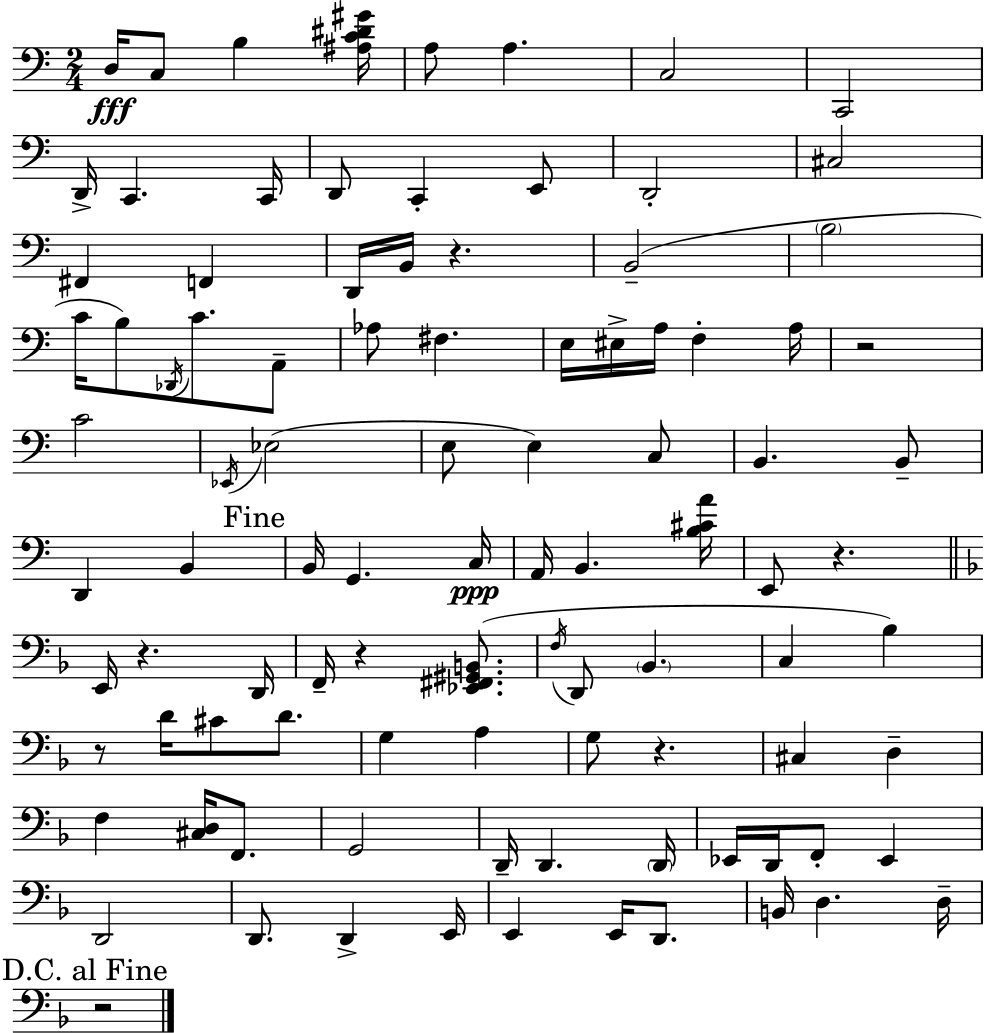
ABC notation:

X:1
T:
M:2/4
L:1/8
K:Am clef=bass
!fff!D,/2 C, B,2 [^A,C^D^G]/2 | A, A,3 | C,4 | C,,4 |
!accent!D,,/2 C,,3 C,,/2 | D,, .C,,2 E,, | .D,,4 | ^C,4 |
^F,,2 =F,,2 | D,,/2 B,,/2 z3 | (!tenuto!B,,4 | B,4 |
C/2 B,) {/_D,,/2} C3/2 !tenuto!A,, | _A, ^F,3 | E,/2 !accent!^E,/2 A,/2 .F,2 A,/2 | z4 |
C4 | {/_E,,/2} (_E,4 | E, E,2) C, | B,,3 !tenuto!B,, |
D,,2 B,,2 "^Fine"| B,,/2 G,,3 !ppp!C,/2 | A,,/2 B,,3 [B,^CA]/2 | E,, z3 ||
K:F clef=bass
E,,/2 z3 D,,/2 | !tenuto!F,,/2 z2 ([_E,,^F,,^G,,=B,,]3/2 | {/F,/2} D,, B,,3 | C,2 B,2) |
z D/2 ^C D3/2 | G,2 A,2 | G, z3 | ^C,2 !tenuto!D,2 |
F,2 [^C,D,]/2 F,,3/2 | G,,4 | !tenuto!D,,/2 D,,3 D,,/2 | _E,,/2 D,,/2 .F,, _E,,2 |
D,,4 | D,,3/2 !accent!D,,2 E,,/2 | E,,2 E,,/2 D,,3/2 | =B,,/2 D,3 !tenuto!D,/2 |
z4 "^D.C. al Fine"|]